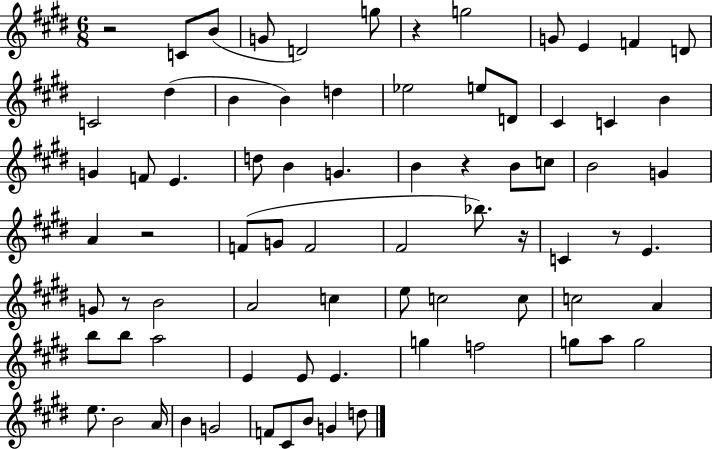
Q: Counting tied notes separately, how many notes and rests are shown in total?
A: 77